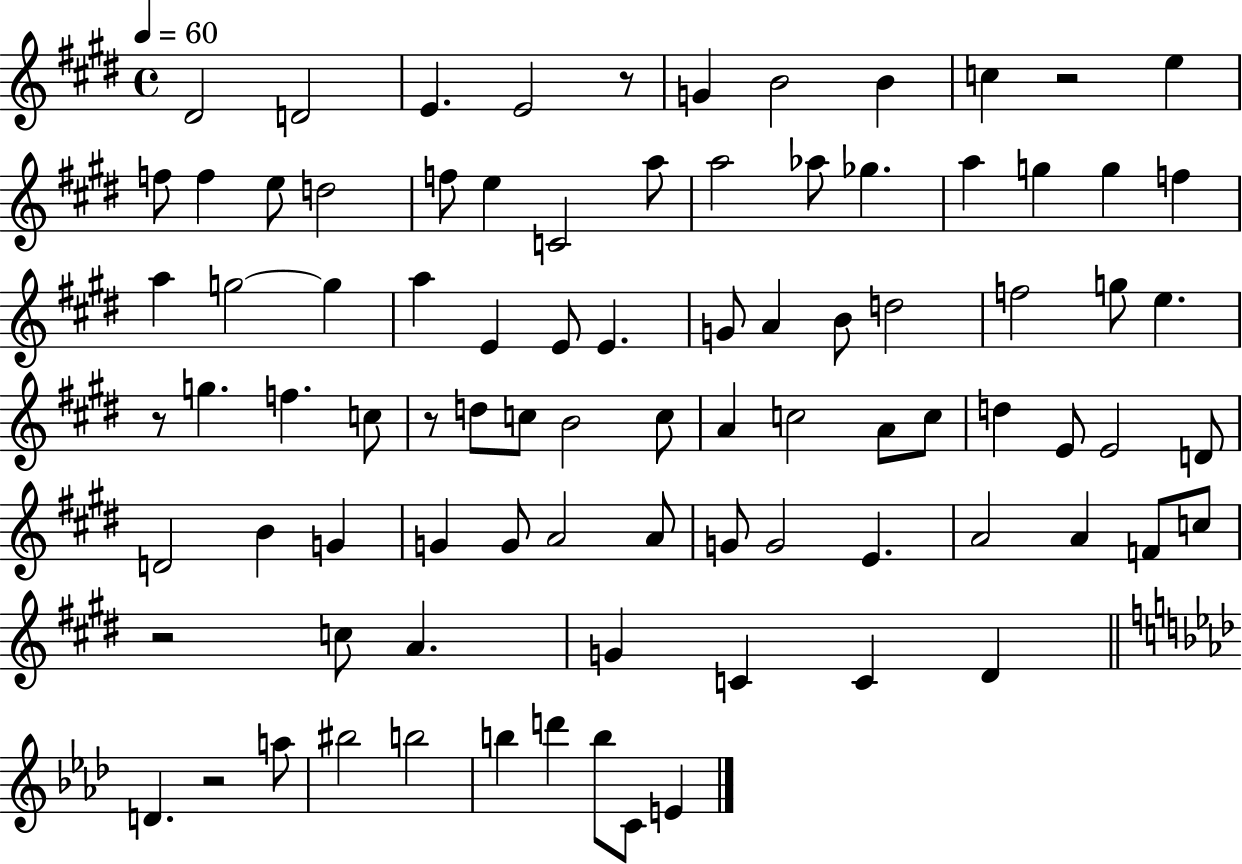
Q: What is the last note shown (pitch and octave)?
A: E4